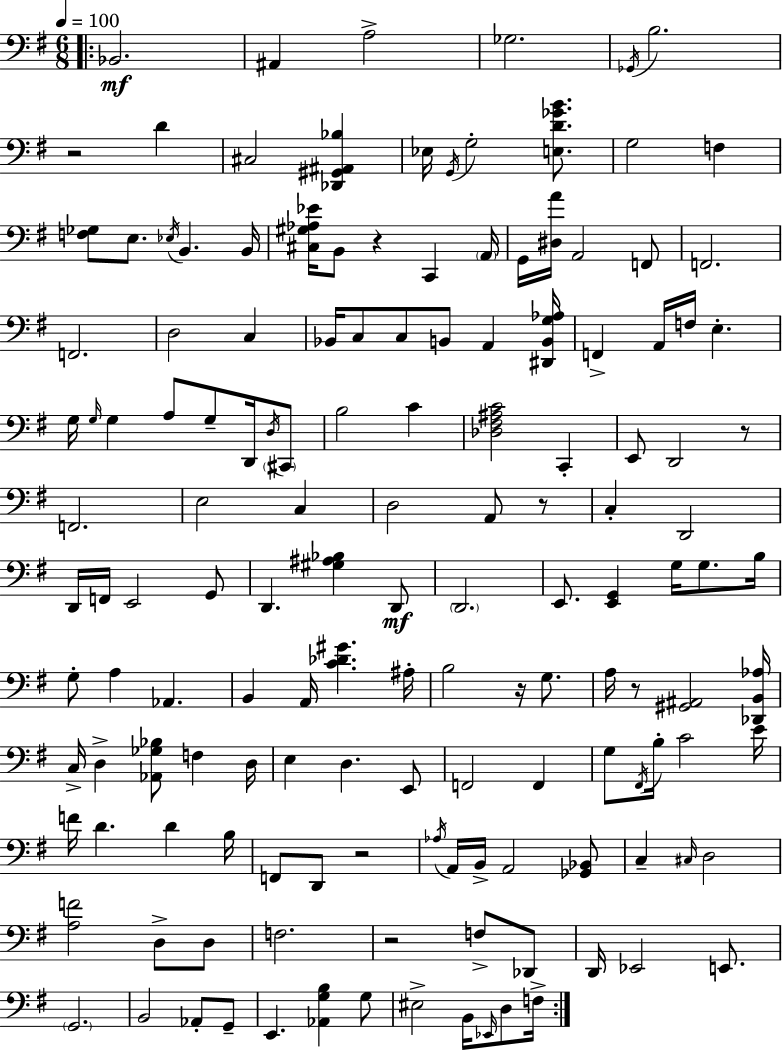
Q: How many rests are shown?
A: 8